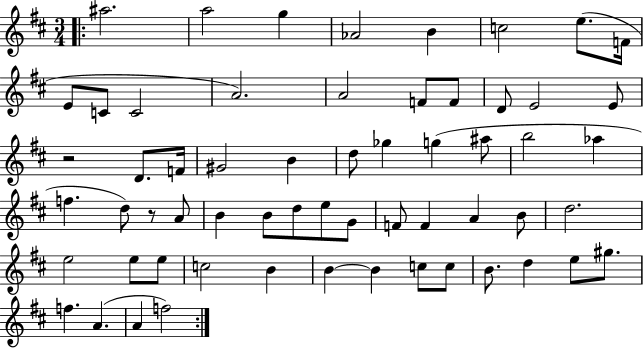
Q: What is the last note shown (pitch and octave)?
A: F5